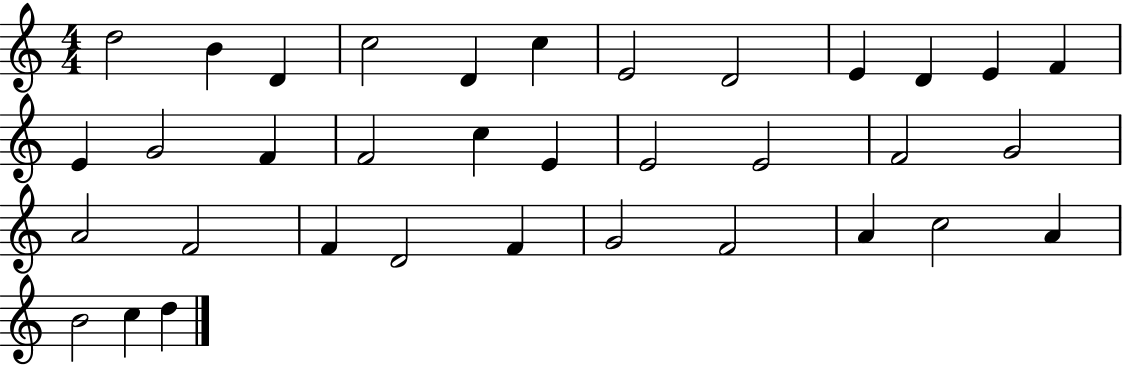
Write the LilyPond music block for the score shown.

{
  \clef treble
  \numericTimeSignature
  \time 4/4
  \key c \major
  d''2 b'4 d'4 | c''2 d'4 c''4 | e'2 d'2 | e'4 d'4 e'4 f'4 | \break e'4 g'2 f'4 | f'2 c''4 e'4 | e'2 e'2 | f'2 g'2 | \break a'2 f'2 | f'4 d'2 f'4 | g'2 f'2 | a'4 c''2 a'4 | \break b'2 c''4 d''4 | \bar "|."
}